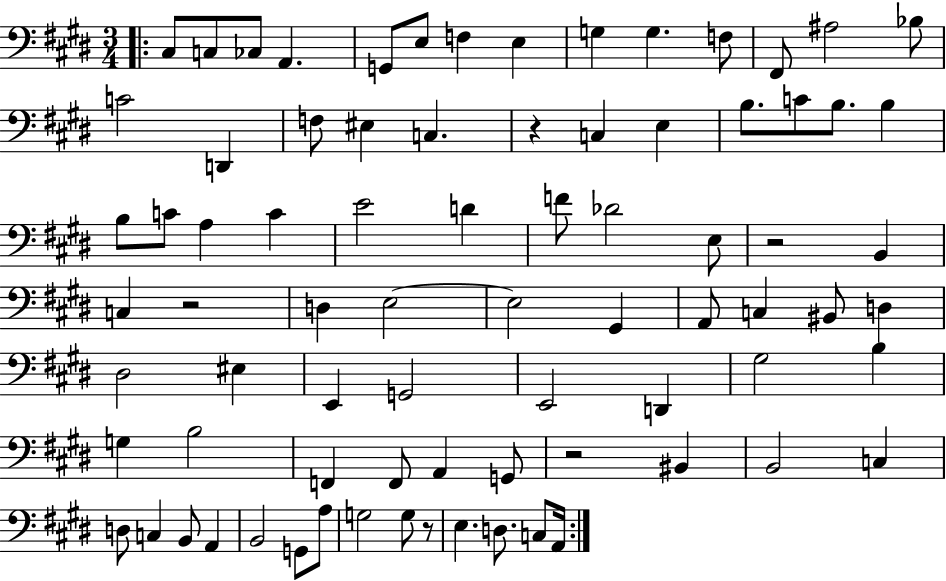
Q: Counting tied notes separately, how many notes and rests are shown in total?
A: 79